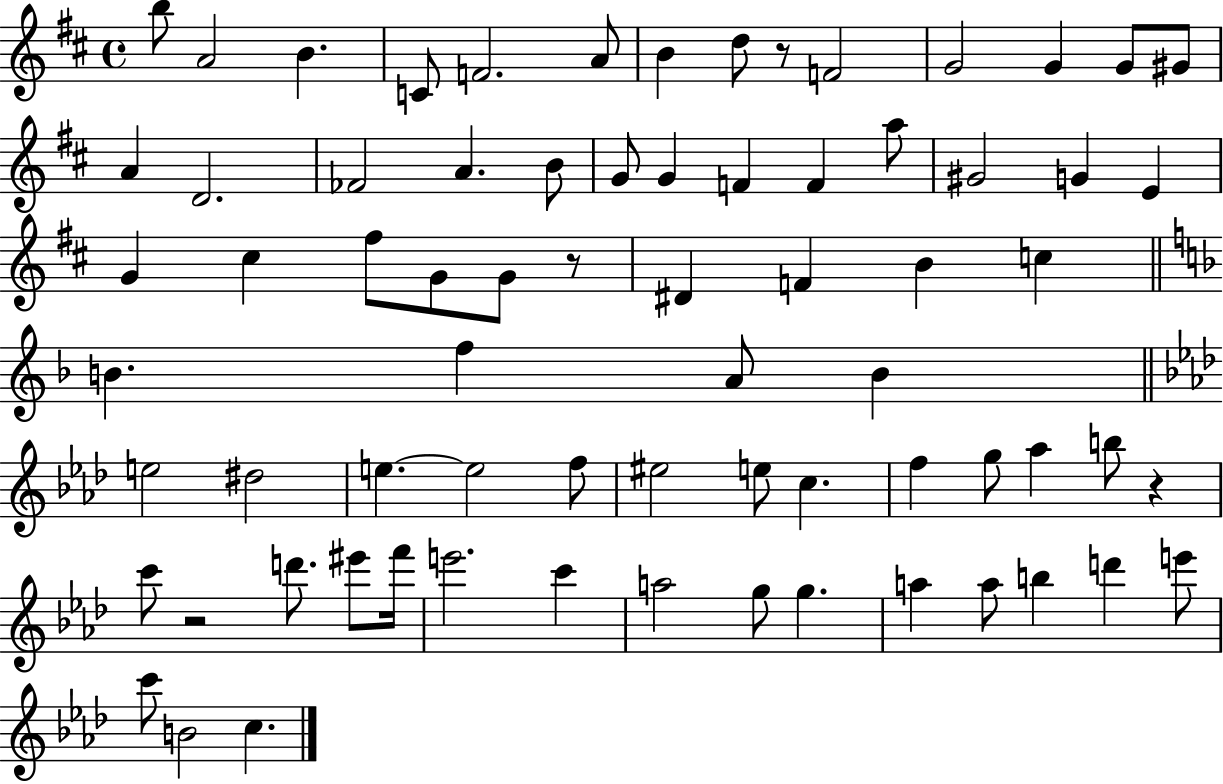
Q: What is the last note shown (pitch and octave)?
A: C5